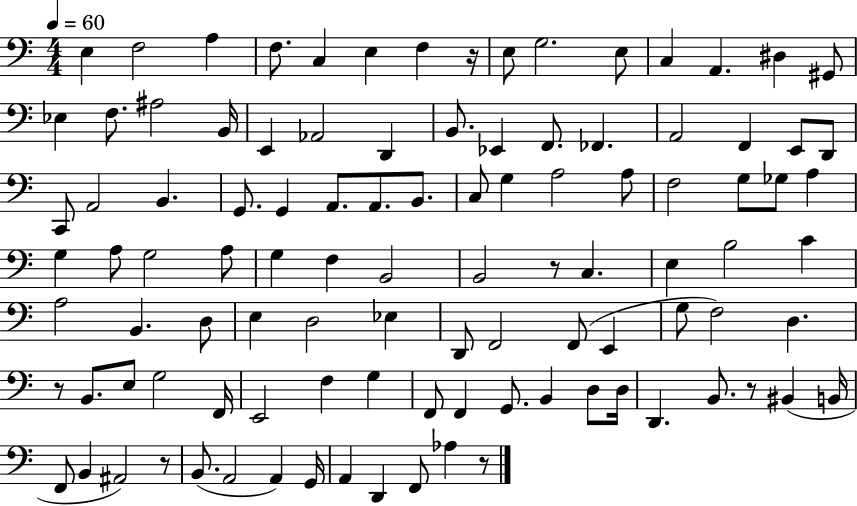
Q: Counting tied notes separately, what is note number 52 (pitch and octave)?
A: B2